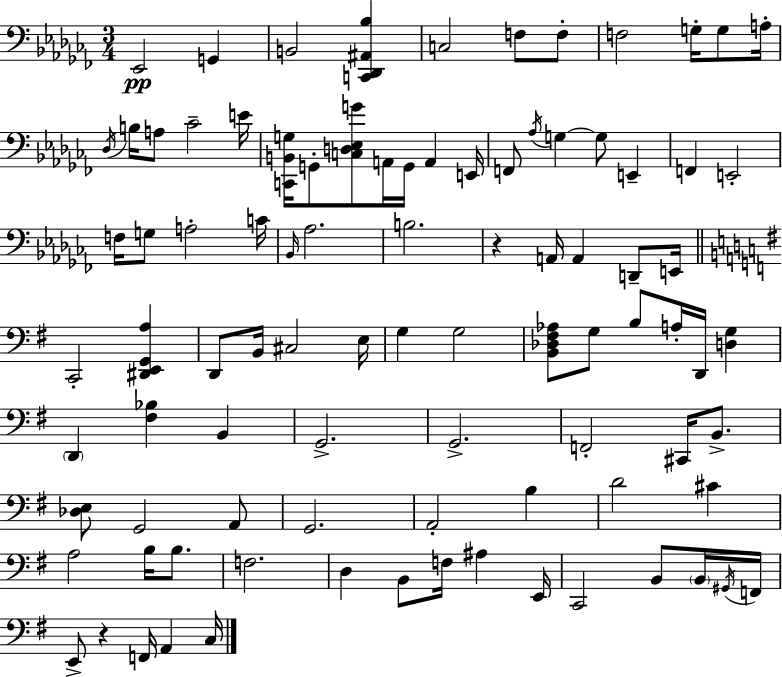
{
  \clef bass
  \numericTimeSignature
  \time 3/4
  \key aes \minor
  ees,2\pp g,4 | b,2 <c, des, ais, bes>4 | c2 f8 f8-. | f2 g16-. g8 a16-. | \break \acciaccatura { des16 } b16 a8 ces'2-- e'16 | <c, b, g>16 g,8-. <c d ees g'>8 a,16 g,16 a,4 e,16 | f,8 \acciaccatura { aes16 } g4~ g8 e,4-- | f,4 e,2-. | \break f16 g8 a2-. c'16 | \grace { bes,16 } aes2. | b2. | r4 a,16 a,4 d,8-- e,16 | \break \bar "||" \break \key e \minor c,2-. <dis, e, g, a>4 | d,8 b,16 cis2 e16 | g4 g2 | <b, des fis aes>8 g8 b8 a16-. d,16 <d g>4 | \break \parenthesize d,4 <fis bes>4 b,4 | g,2.-> | g,2.-> | f,2-. cis,16 b,8.-> | \break <des e>8 g,2 a,8 | g,2. | a,2-. b4 | d'2 cis'4 | \break a2 b16 b8. | f2. | d4 b,8 f16 ais4 e,16 | c,2 b,8 \parenthesize b,16 \acciaccatura { gis,16 } f,16 | \break e,8-> r4 f,16 a,4 c16 | \bar "|."
}